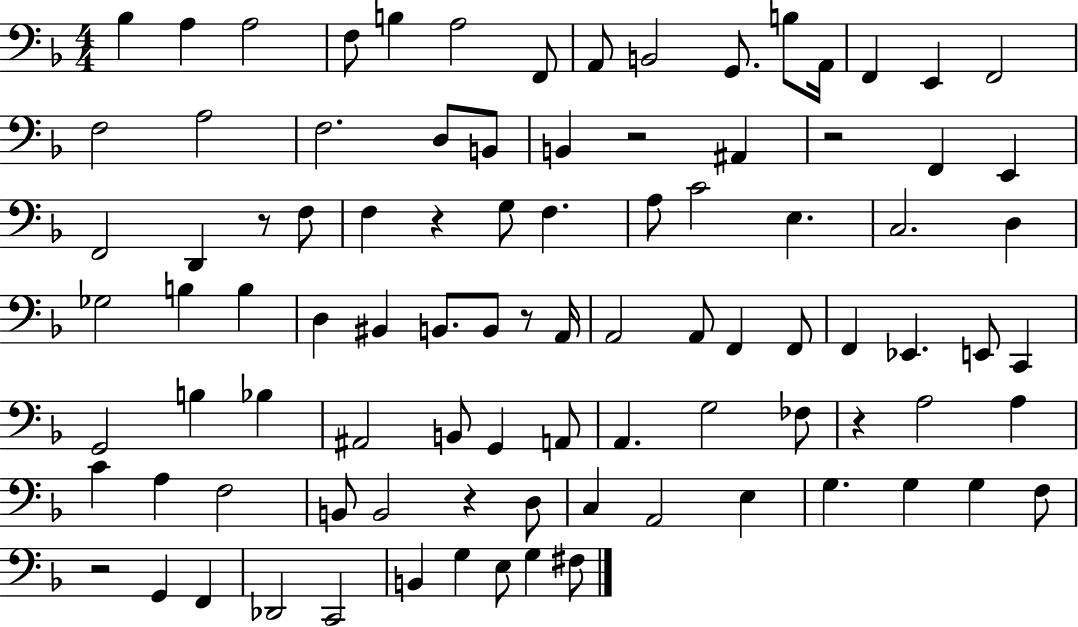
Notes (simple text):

Bb3/q A3/q A3/h F3/e B3/q A3/h F2/e A2/e B2/h G2/e. B3/e A2/s F2/q E2/q F2/h F3/h A3/h F3/h. D3/e B2/e B2/q R/h A#2/q R/h F2/q E2/q F2/h D2/q R/e F3/e F3/q R/q G3/e F3/q. A3/e C4/h E3/q. C3/h. D3/q Gb3/h B3/q B3/q D3/q B#2/q B2/e. B2/e R/e A2/s A2/h A2/e F2/q F2/e F2/q Eb2/q. E2/e C2/q G2/h B3/q Bb3/q A#2/h B2/e G2/q A2/e A2/q. G3/h Fb3/e R/q A3/h A3/q C4/q A3/q F3/h B2/e B2/h R/q D3/e C3/q A2/h E3/q G3/q. G3/q G3/q F3/e R/h G2/q F2/q Db2/h C2/h B2/q G3/q E3/e G3/q F#3/e